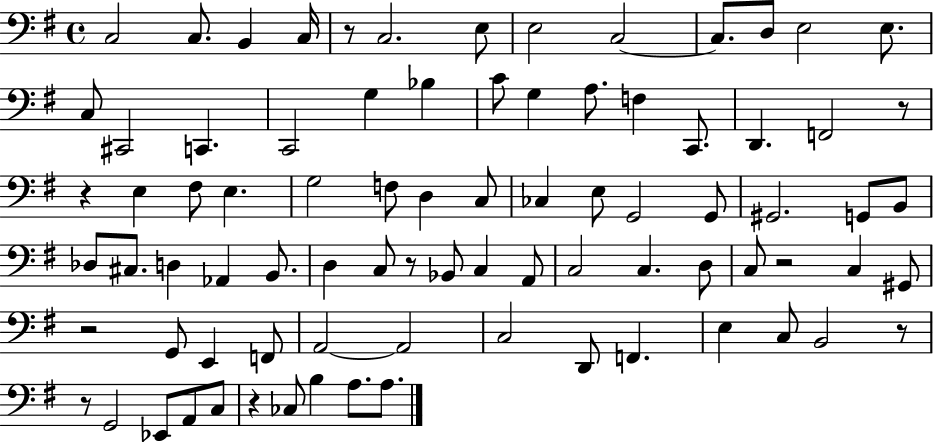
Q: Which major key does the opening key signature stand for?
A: G major